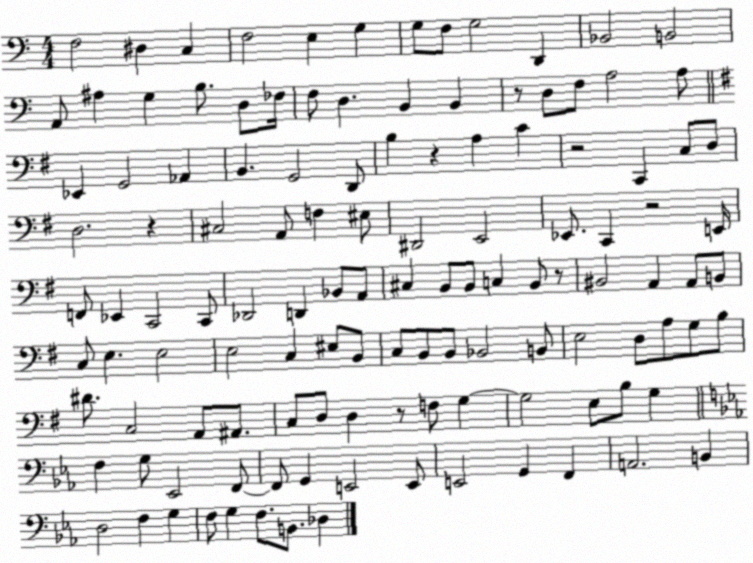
X:1
T:
M:4/4
L:1/8
K:C clef=bass
F,4 ^D,2 C,2 | F,4 E,2 G,2 | G, F, G,4 D,,2 | _B,,4 =B,,4 |
A,, ^A,2 G,2 B,3/2 D, _F,/2 | F, D,3 B,,2 B,,2 | z D, F, A,4 A, ||
K:G clef=bass
_E,,2 G,,4 _A,,2 | B,,3 G,,4 D,, | B,2 z2 A,2 C2 | z4 C,,2 C, D, |
D,6 z2 | ^C,4 A,, =F,2 ^E, | ^D,,4 E,,4 | _E,,3/2 C,,2 z4 =E,,/2 |
=F,, _E,,2 C,,4 C,, | _D,,4 =D,,2 _B,, A,, | ^C,2 B,, B,, =C,2 B,, z | ^B,,4 A,,2 A,, =B,, |
C, E,3 E,4 | E,4 C,2 ^E, B,, | C, B,, B,, _B,,4 =B,, | E,4 D, A, G, B, |
^D3/2 C,4 A,, ^A,,3/2 | C, D, D,2 z =F, G,2- | G,4 E, B, G,2 ||
K:Eb clef=bass
F,2 G, E,,4 F,,- | F,, G,,2 =E,,4 =E,, | =E,,4 G,,2 F,,2 | =A,,6 =B,,2 |
D,4 F,2 G,2 | F, G,2 F,3/2 =B,,3/2 _D,2 |]